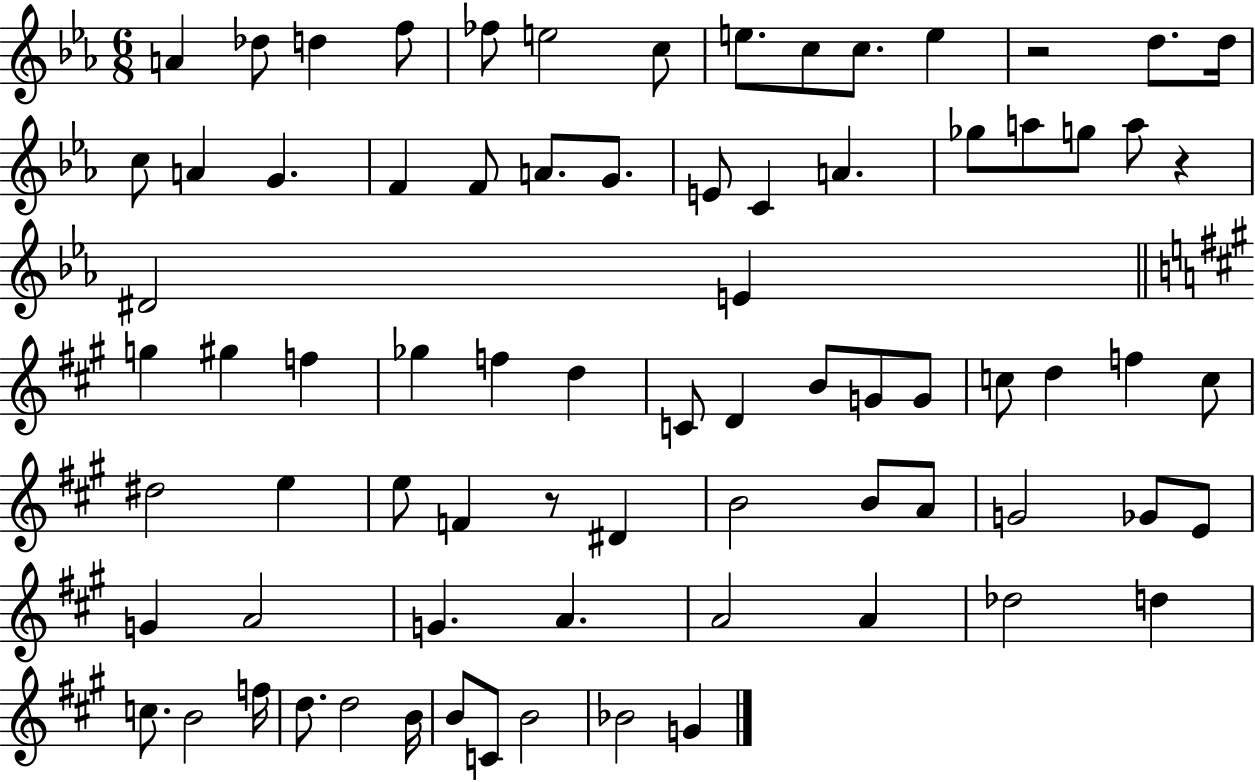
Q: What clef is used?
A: treble